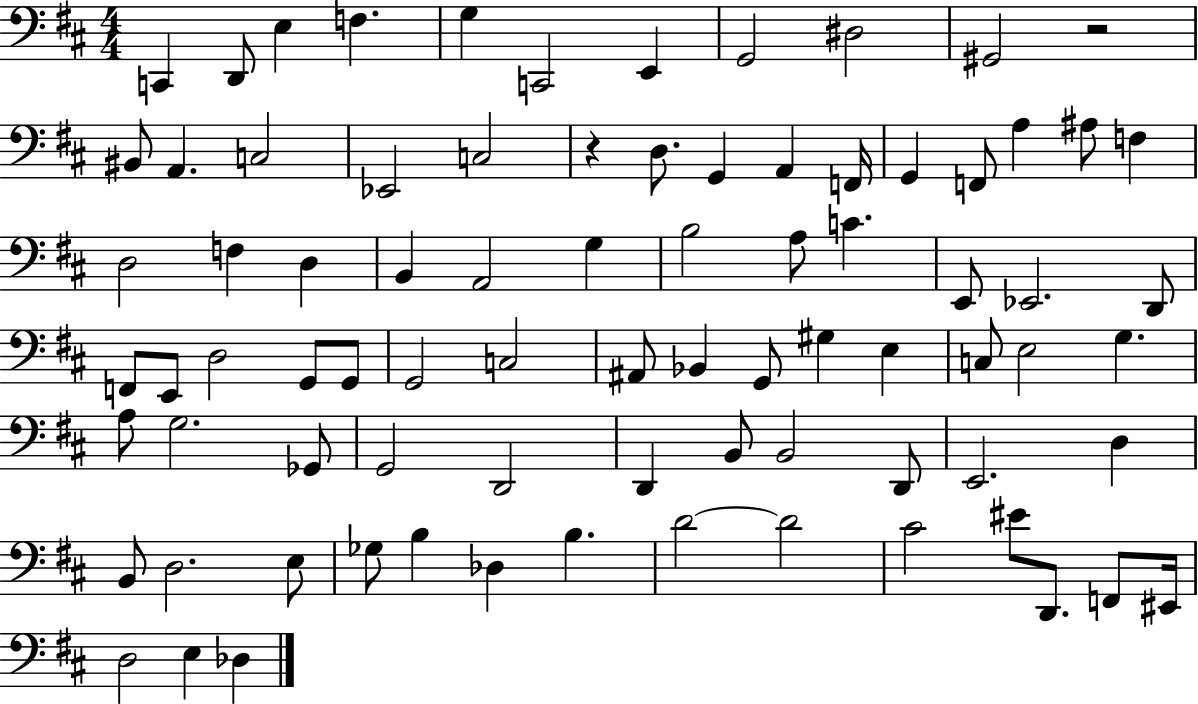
{
  \clef bass
  \numericTimeSignature
  \time 4/4
  \key d \major
  c,4 d,8 e4 f4. | g4 c,2 e,4 | g,2 dis2 | gis,2 r2 | \break bis,8 a,4. c2 | ees,2 c2 | r4 d8. g,4 a,4 f,16 | g,4 f,8 a4 ais8 f4 | \break d2 f4 d4 | b,4 a,2 g4 | b2 a8 c'4. | e,8 ees,2. d,8 | \break f,8 e,8 d2 g,8 g,8 | g,2 c2 | ais,8 bes,4 g,8 gis4 e4 | c8 e2 g4. | \break a8 g2. ges,8 | g,2 d,2 | d,4 b,8 b,2 d,8 | e,2. d4 | \break b,8 d2. e8 | ges8 b4 des4 b4. | d'2~ d'2 | cis'2 eis'8 d,8. f,8 eis,16 | \break d2 e4 des4 | \bar "|."
}